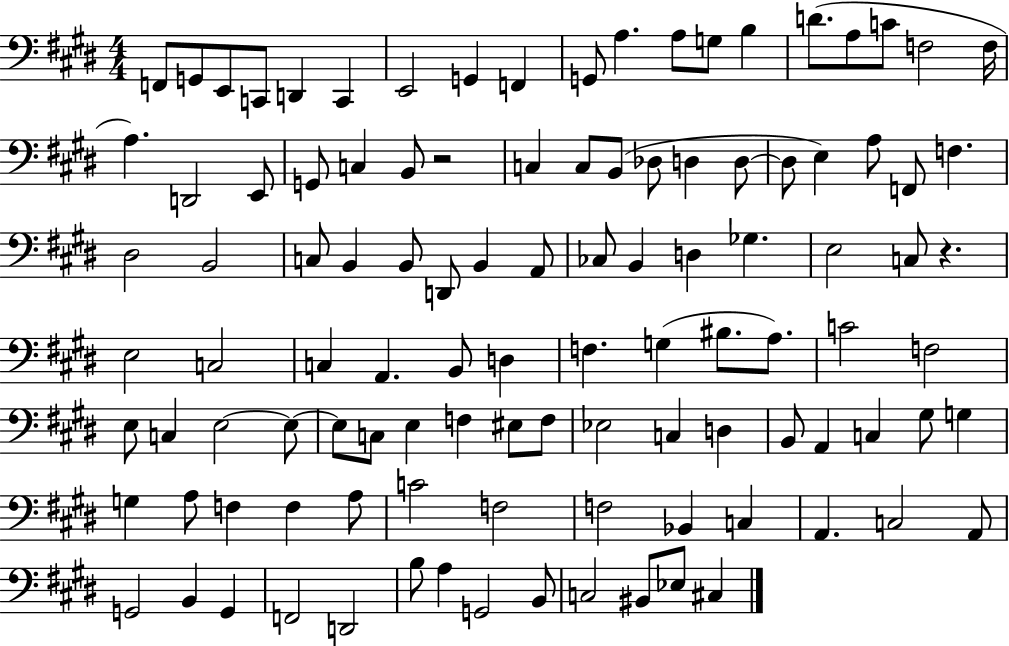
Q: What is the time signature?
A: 4/4